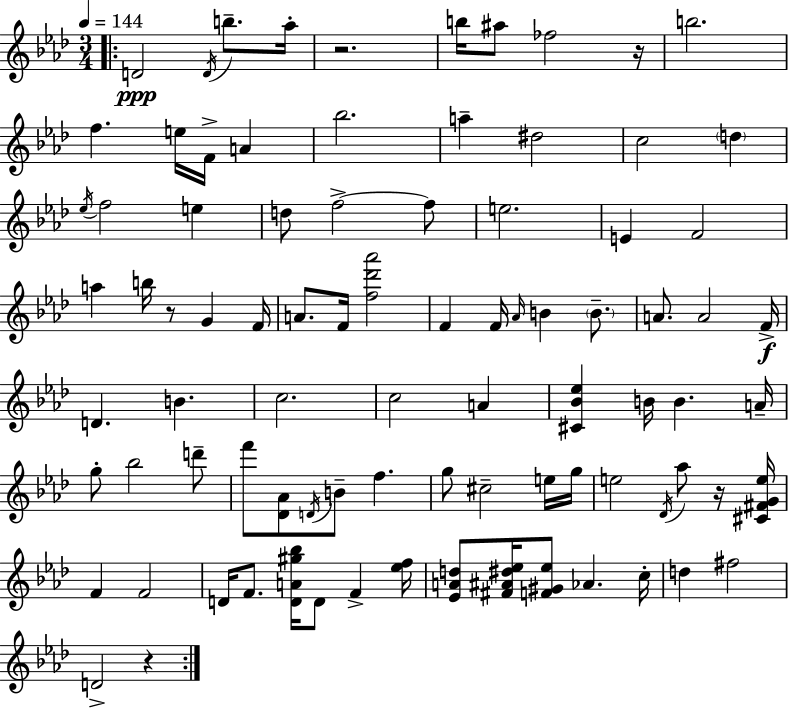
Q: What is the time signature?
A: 3/4